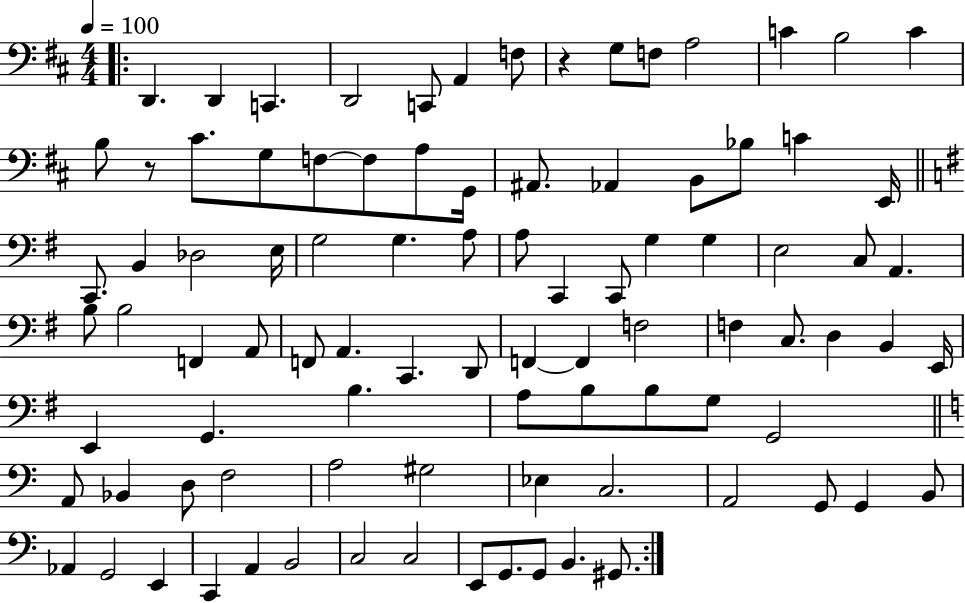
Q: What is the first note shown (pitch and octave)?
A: D2